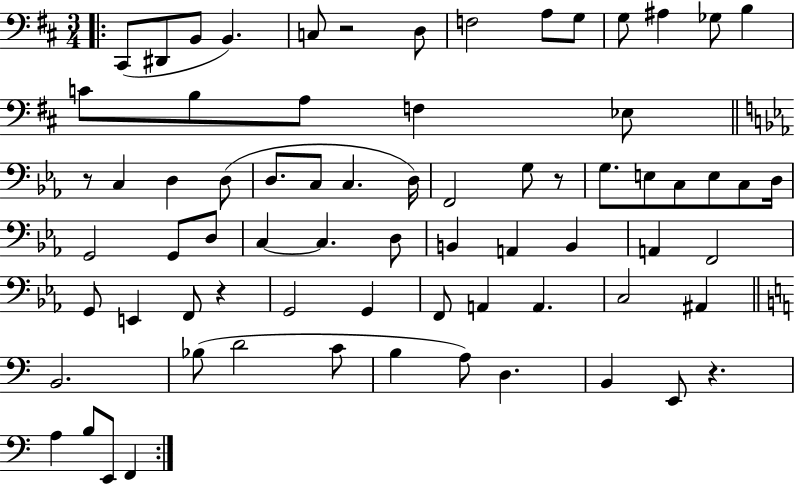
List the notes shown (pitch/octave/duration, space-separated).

C#2/e D#2/e B2/e B2/q. C3/e R/h D3/e F3/h A3/e G3/e G3/e A#3/q Gb3/e B3/q C4/e B3/e A3/e F3/q Eb3/e R/e C3/q D3/q D3/e D3/e. C3/e C3/q. D3/s F2/h G3/e R/e G3/e. E3/e C3/e E3/e C3/e D3/s G2/h G2/e D3/e C3/q C3/q. D3/e B2/q A2/q B2/q A2/q F2/h G2/e E2/q F2/e R/q G2/h G2/q F2/e A2/q A2/q. C3/h A#2/q B2/h. Bb3/e D4/h C4/e B3/q A3/e D3/q. B2/q E2/e R/q. A3/q B3/e E2/e F2/q